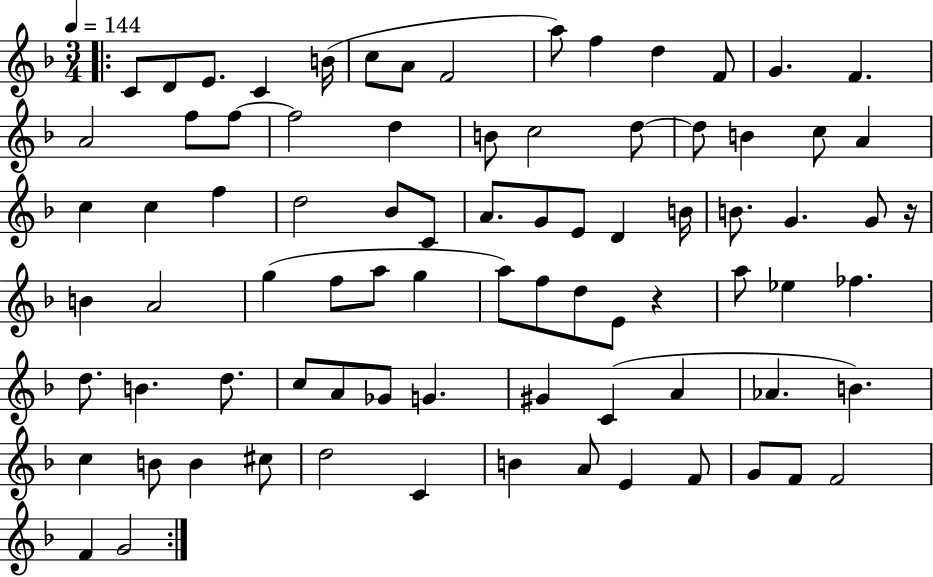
C4/e D4/e E4/e. C4/q B4/s C5/e A4/e F4/h A5/e F5/q D5/q F4/e G4/q. F4/q. A4/h F5/e F5/e F5/h D5/q B4/e C5/h D5/e D5/e B4/q C5/e A4/q C5/q C5/q F5/q D5/h Bb4/e C4/e A4/e. G4/e E4/e D4/q B4/s B4/e. G4/q. G4/e R/s B4/q A4/h G5/q F5/e A5/e G5/q A5/e F5/e D5/e E4/e R/q A5/e Eb5/q Fb5/q. D5/e. B4/q. D5/e. C5/e A4/e Gb4/e G4/q. G#4/q C4/q A4/q Ab4/q. B4/q. C5/q B4/e B4/q C#5/e D5/h C4/q B4/q A4/e E4/q F4/e G4/e F4/e F4/h F4/q G4/h